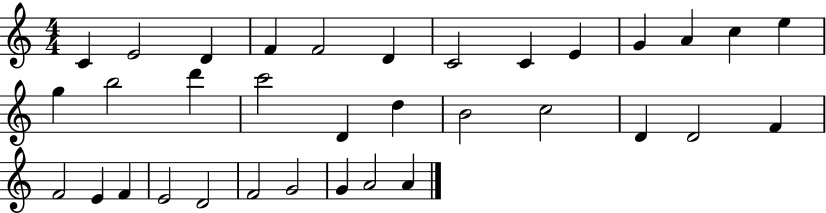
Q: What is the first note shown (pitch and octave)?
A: C4